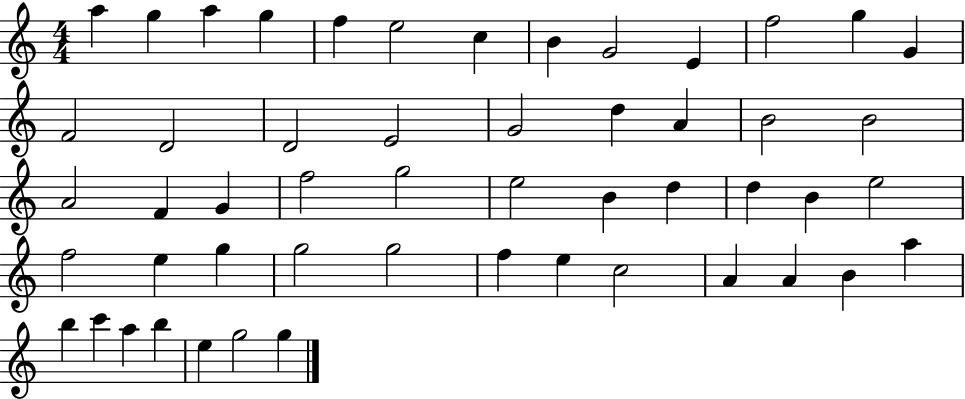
A5/q G5/q A5/q G5/q F5/q E5/h C5/q B4/q G4/h E4/q F5/h G5/q G4/q F4/h D4/h D4/h E4/h G4/h D5/q A4/q B4/h B4/h A4/h F4/q G4/q F5/h G5/h E5/h B4/q D5/q D5/q B4/q E5/h F5/h E5/q G5/q G5/h G5/h F5/q E5/q C5/h A4/q A4/q B4/q A5/q B5/q C6/q A5/q B5/q E5/q G5/h G5/q